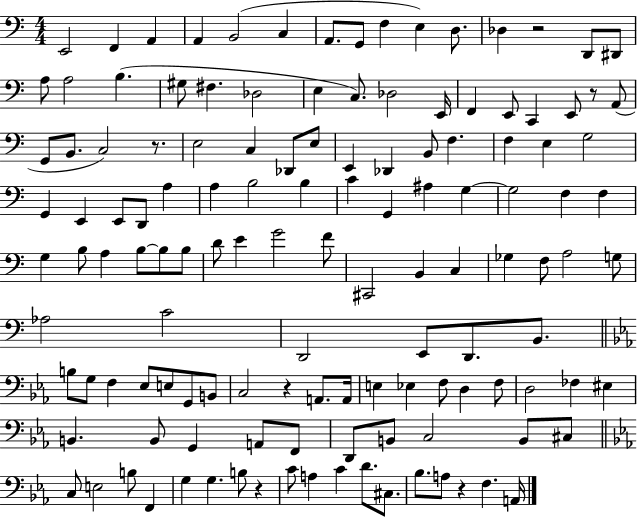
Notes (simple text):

E2/h F2/q A2/q A2/q B2/h C3/q A2/e. G2/e F3/q E3/q D3/e. Db3/q R/h D2/e D#2/e A3/e A3/h B3/q. G#3/e F#3/q. Db3/h E3/q C3/e. Db3/h E2/s F2/q E2/e C2/q E2/e R/e A2/e G2/e B2/e. C3/h R/e. E3/h C3/q Db2/e E3/e E2/q Db2/q B2/e F3/q. F3/q E3/q G3/h G2/q E2/q E2/e D2/e A3/q A3/q B3/h B3/q C4/q G2/q A#3/q G3/q G3/h F3/q F3/q G3/q B3/e A3/q B3/e B3/e B3/e D4/e E4/q G4/h F4/e C#2/h B2/q C3/q Gb3/q F3/e A3/h G3/e Ab3/h C4/h D2/h E2/e D2/e. B2/e. B3/e G3/e F3/q Eb3/e E3/e G2/e B2/e C3/h R/q A2/e. A2/s E3/q Eb3/q F3/e D3/q F3/e D3/h Fb3/q E#3/q B2/q. B2/e G2/q A2/e F2/e D2/e B2/e C3/h B2/e C#3/e C3/e E3/h B3/e F2/q G3/q G3/q. B3/e R/q C4/e A3/q C4/q D4/e. C#3/e. Bb3/e. A3/e R/q F3/q. A2/s